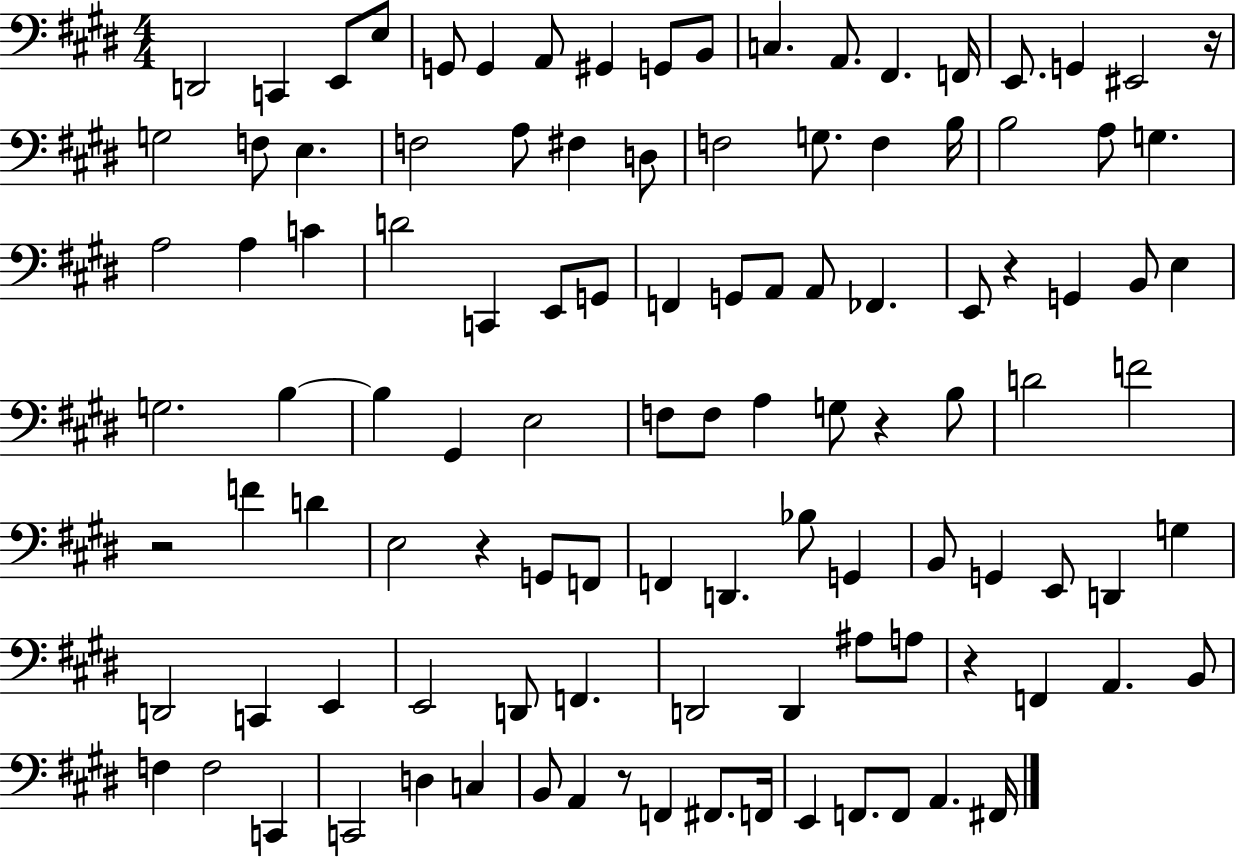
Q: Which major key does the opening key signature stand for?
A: E major